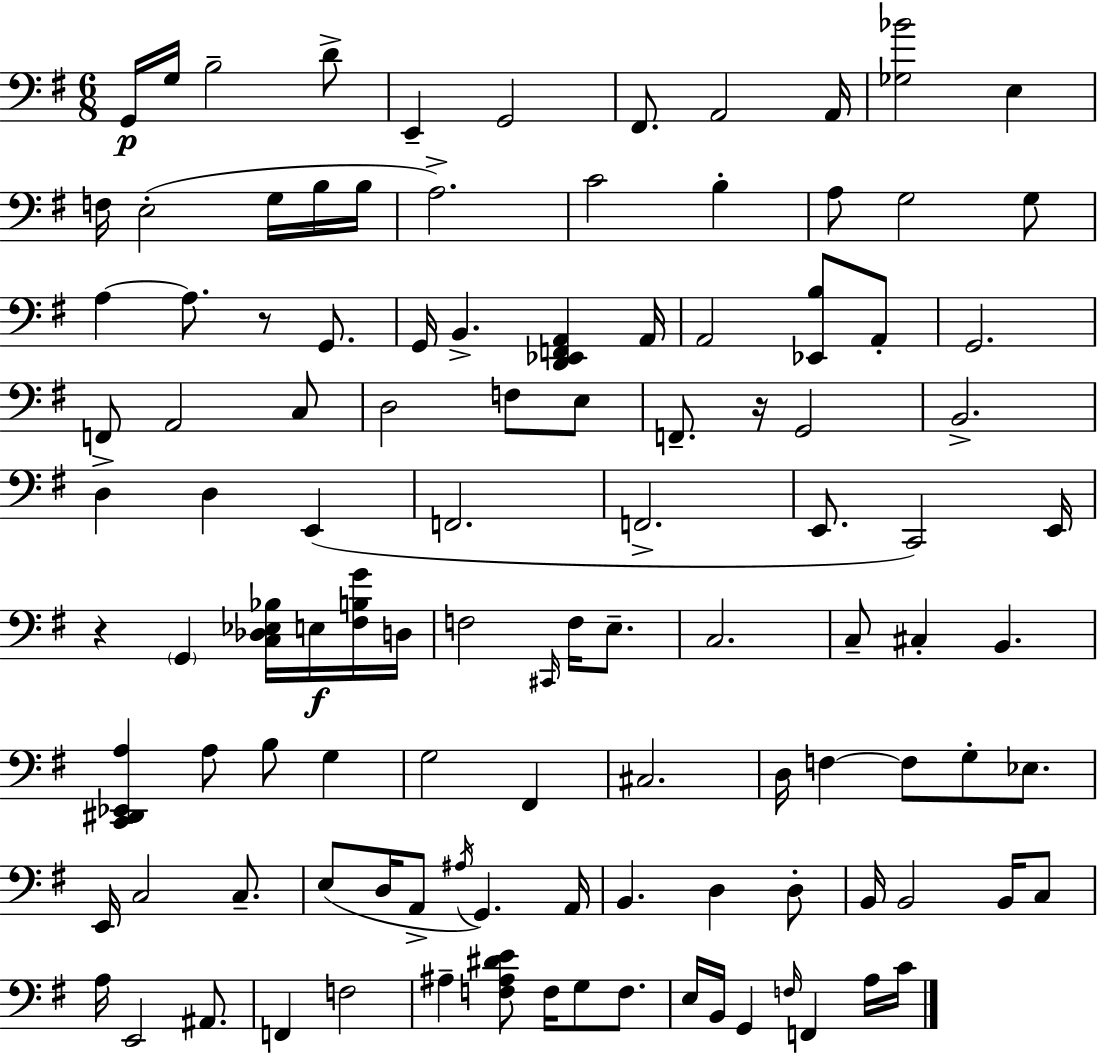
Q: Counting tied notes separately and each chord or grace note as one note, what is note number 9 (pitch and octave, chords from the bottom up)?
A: A2